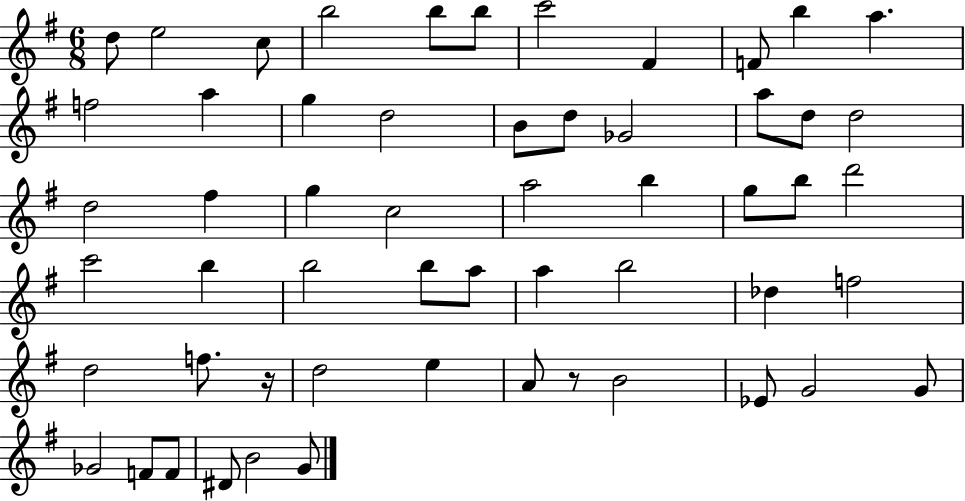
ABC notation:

X:1
T:
M:6/8
L:1/8
K:G
d e4 c | b4 b b | c'4 F2 | =F b2 a3 |
=f4 a2 | g2 d4 | B d _G4 | a d d4 |
d4 f2 | g2 c4 | a4 b2 | g b d'4 |
c'4 b2 | b4 b a | a2 b4 | _d2 =f4 |
d4 =f3/2 z/2 | d4 e2 | A z B4 | _E G4 G |
_G4 =F =F | ^D B4 G |]